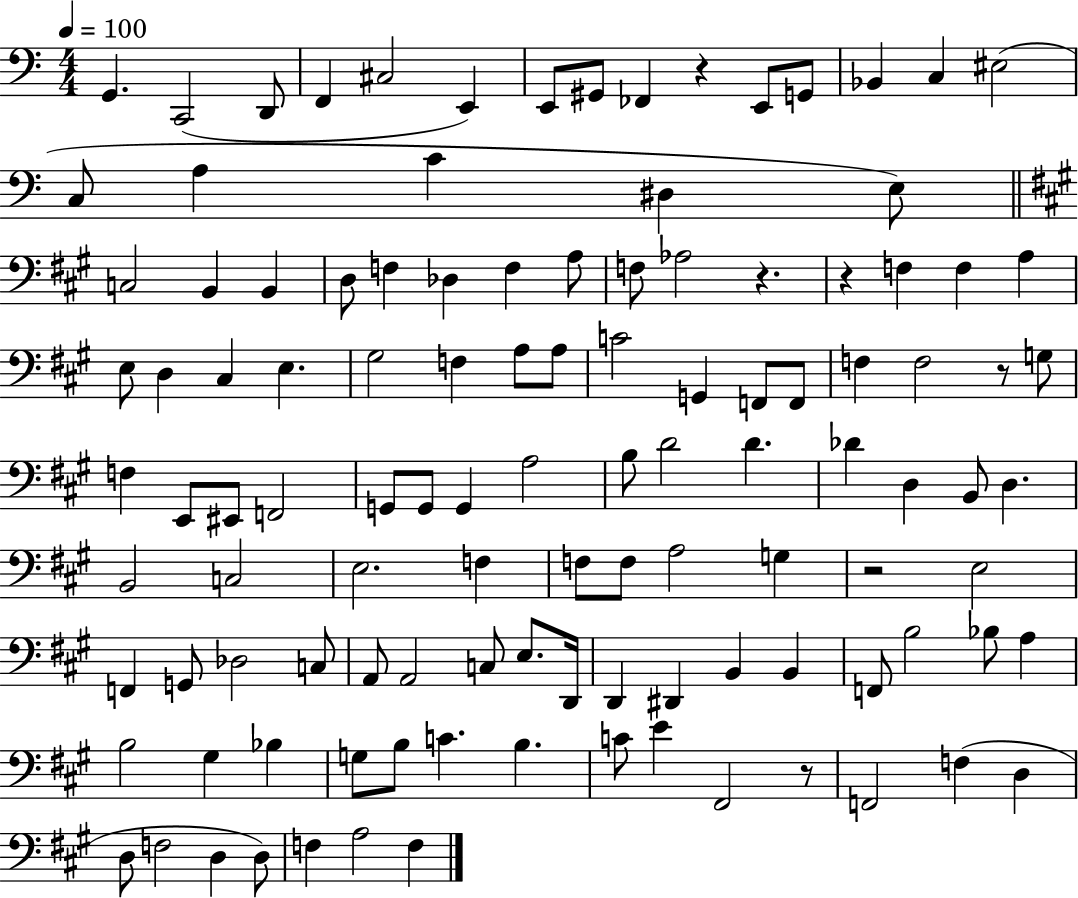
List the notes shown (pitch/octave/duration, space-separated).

G2/q. C2/h D2/e F2/q C#3/h E2/q E2/e G#2/e Fb2/q R/q E2/e G2/e Bb2/q C3/q E#3/h C3/e A3/q C4/q D#3/q E3/e C3/h B2/q B2/q D3/e F3/q Db3/q F3/q A3/e F3/e Ab3/h R/q. R/q F3/q F3/q A3/q E3/e D3/q C#3/q E3/q. G#3/h F3/q A3/e A3/e C4/h G2/q F2/e F2/e F3/q F3/h R/e G3/e F3/q E2/e E#2/e F2/h G2/e G2/e G2/q A3/h B3/e D4/h D4/q. Db4/q D3/q B2/e D3/q. B2/h C3/h E3/h. F3/q F3/e F3/e A3/h G3/q R/h E3/h F2/q G2/e Db3/h C3/e A2/e A2/h C3/e E3/e. D2/s D2/q D#2/q B2/q B2/q F2/e B3/h Bb3/e A3/q B3/h G#3/q Bb3/q G3/e B3/e C4/q. B3/q. C4/e E4/q F#2/h R/e F2/h F3/q D3/q D3/e F3/h D3/q D3/e F3/q A3/h F3/q